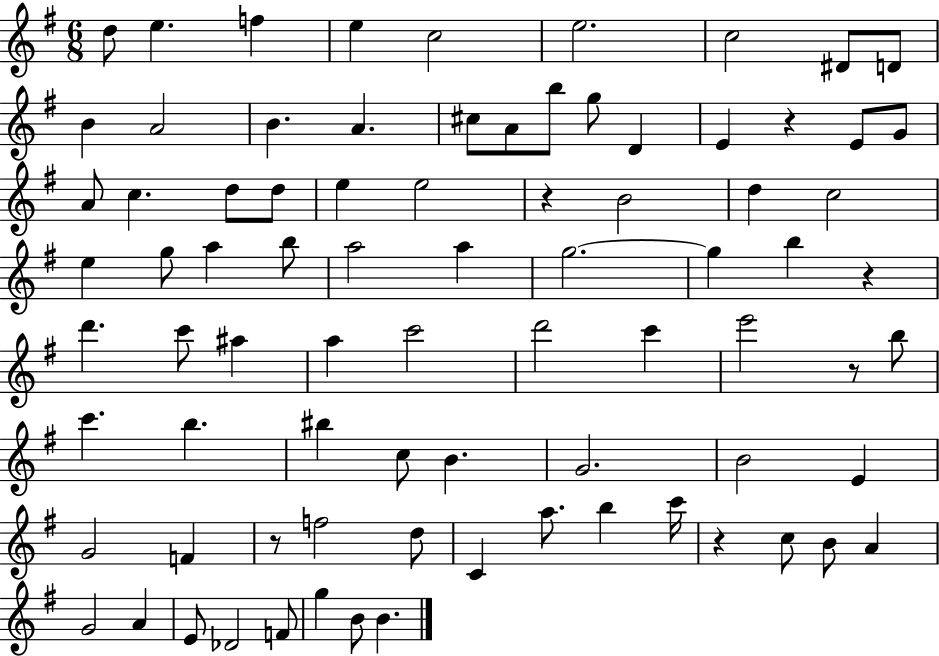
{
  \clef treble
  \numericTimeSignature
  \time 6/8
  \key g \major
  d''8 e''4. f''4 | e''4 c''2 | e''2. | c''2 dis'8 d'8 | \break b'4 a'2 | b'4. a'4. | cis''8 a'8 b''8 g''8 d'4 | e'4 r4 e'8 g'8 | \break a'8 c''4. d''8 d''8 | e''4 e''2 | r4 b'2 | d''4 c''2 | \break e''4 g''8 a''4 b''8 | a''2 a''4 | g''2.~ | g''4 b''4 r4 | \break d'''4. c'''8 ais''4 | a''4 c'''2 | d'''2 c'''4 | e'''2 r8 b''8 | \break c'''4. b''4. | bis''4 c''8 b'4. | g'2. | b'2 e'4 | \break g'2 f'4 | r8 f''2 d''8 | c'4 a''8. b''4 c'''16 | r4 c''8 b'8 a'4 | \break g'2 a'4 | e'8 des'2 f'8 | g''4 b'8 b'4. | \bar "|."
}